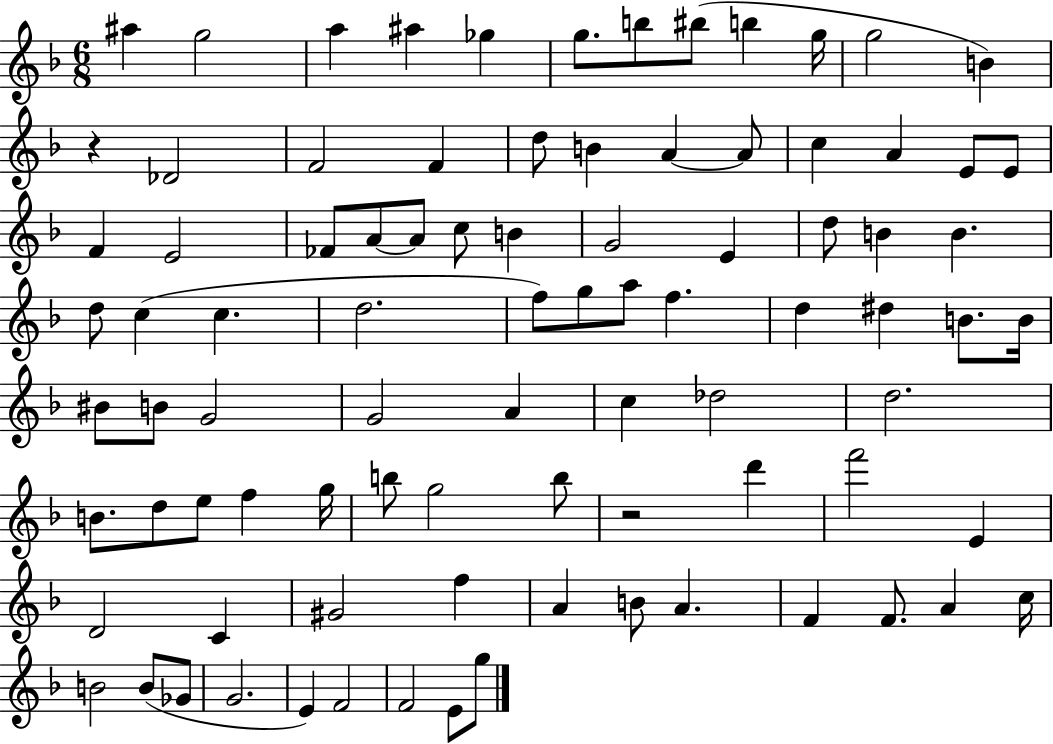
A#5/q G5/h A5/q A#5/q Gb5/q G5/e. B5/e B#5/e B5/q G5/s G5/h B4/q R/q Db4/h F4/h F4/q D5/e B4/q A4/q A4/e C5/q A4/q E4/e E4/e F4/q E4/h Fb4/e A4/e A4/e C5/e B4/q G4/h E4/q D5/e B4/q B4/q. D5/e C5/q C5/q. D5/h. F5/e G5/e A5/e F5/q. D5/q D#5/q B4/e. B4/s B#4/e B4/e G4/h G4/h A4/q C5/q Db5/h D5/h. B4/e. D5/e E5/e F5/q G5/s B5/e G5/h B5/e R/h D6/q F6/h E4/q D4/h C4/q G#4/h F5/q A4/q B4/e A4/q. F4/q F4/e. A4/q C5/s B4/h B4/e Gb4/e G4/h. E4/q F4/h F4/h E4/e G5/e